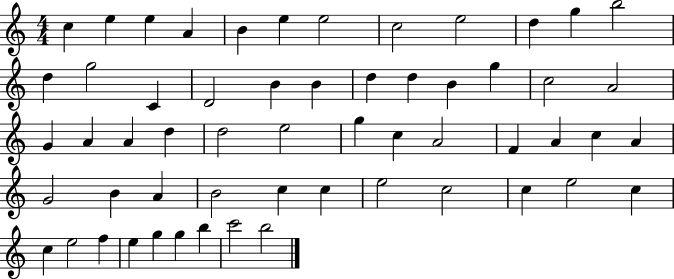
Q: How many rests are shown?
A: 0